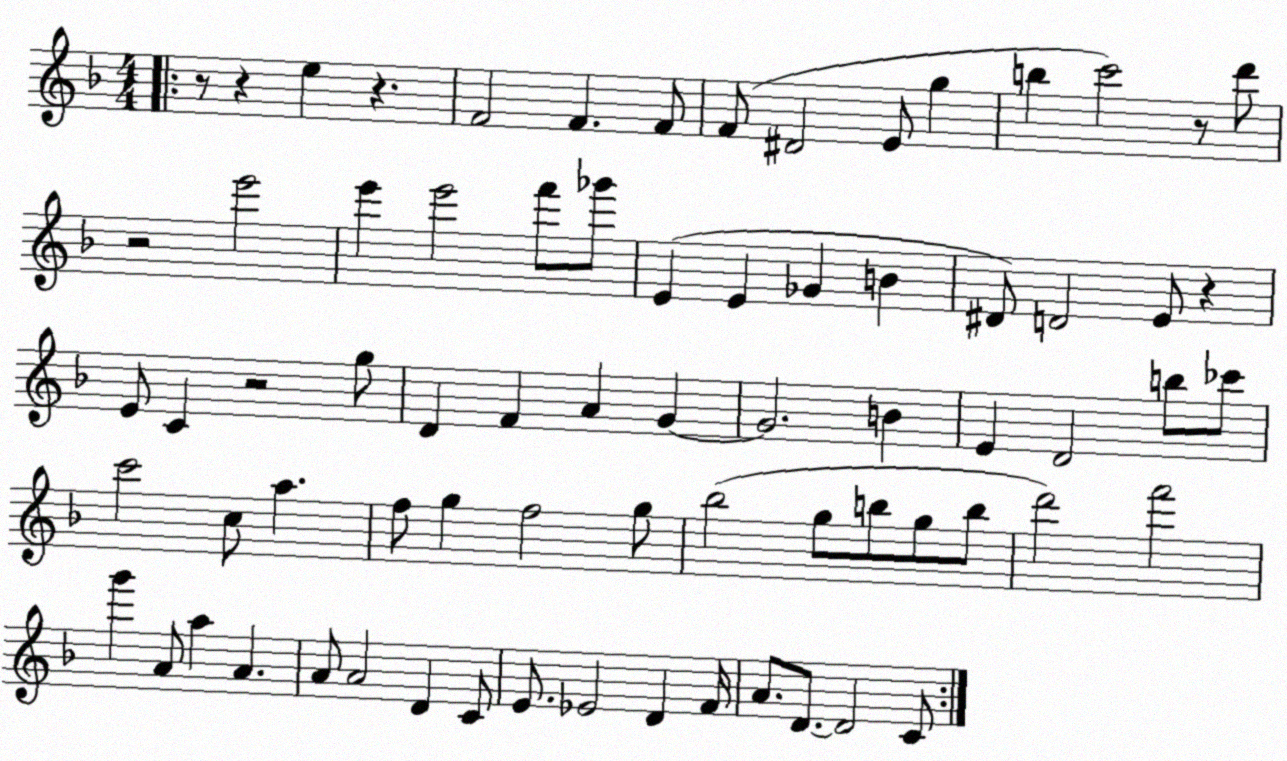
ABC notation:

X:1
T:
M:4/4
L:1/8
K:F
|: z z2 e2 z3 | F4 F3 F | (F ^D4 E g2 | =b2 c'4) z d' |
z4 e'4 | e'2 e'4 f' _g' | (E2 E2 _G2 =B2 | ^D) =D4 E z2 |
E C2 z4 g | D2 F2 A2 G2- | G6 =B2 | E2 D4 =b _c' |
c'4 c a3 | f g2 f4 g | (b4 g =b g =b | d'4) f'4 |
g'2 A a2 A3 | A A4 D2 C | E3/2 _E4 D2 F/2 | A3/2 D3/2- D4 C :|